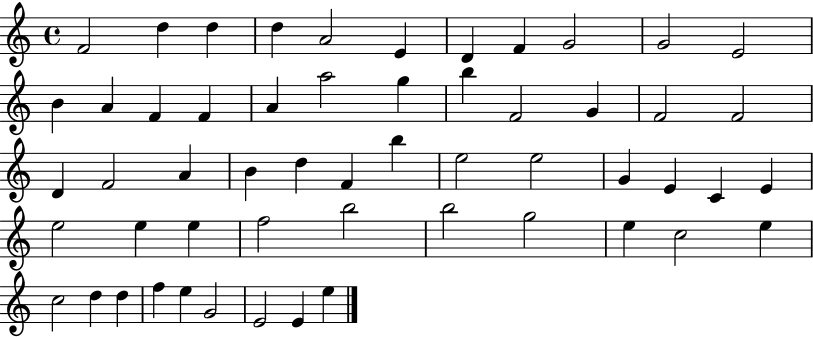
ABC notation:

X:1
T:
M:C
L:1/8
K:C
F4 d2 d2 | d2 A4 E2 | D2 F2 G4 | G4 E4 |
B2 A2 F2 F2 | A2 a4 g2 | b2 F4 G2 | F4 F4 |
D2 F4 A2 | B2 d2 F2 b2 | e4 e4 | G2 E2 C2 E2 |
e4 e2 e2 | f4 b4 | b4 g4 | e2 c4 e2 |
c4 d2 d2 | f2 e2 G4 | E4 E2 e2 |]